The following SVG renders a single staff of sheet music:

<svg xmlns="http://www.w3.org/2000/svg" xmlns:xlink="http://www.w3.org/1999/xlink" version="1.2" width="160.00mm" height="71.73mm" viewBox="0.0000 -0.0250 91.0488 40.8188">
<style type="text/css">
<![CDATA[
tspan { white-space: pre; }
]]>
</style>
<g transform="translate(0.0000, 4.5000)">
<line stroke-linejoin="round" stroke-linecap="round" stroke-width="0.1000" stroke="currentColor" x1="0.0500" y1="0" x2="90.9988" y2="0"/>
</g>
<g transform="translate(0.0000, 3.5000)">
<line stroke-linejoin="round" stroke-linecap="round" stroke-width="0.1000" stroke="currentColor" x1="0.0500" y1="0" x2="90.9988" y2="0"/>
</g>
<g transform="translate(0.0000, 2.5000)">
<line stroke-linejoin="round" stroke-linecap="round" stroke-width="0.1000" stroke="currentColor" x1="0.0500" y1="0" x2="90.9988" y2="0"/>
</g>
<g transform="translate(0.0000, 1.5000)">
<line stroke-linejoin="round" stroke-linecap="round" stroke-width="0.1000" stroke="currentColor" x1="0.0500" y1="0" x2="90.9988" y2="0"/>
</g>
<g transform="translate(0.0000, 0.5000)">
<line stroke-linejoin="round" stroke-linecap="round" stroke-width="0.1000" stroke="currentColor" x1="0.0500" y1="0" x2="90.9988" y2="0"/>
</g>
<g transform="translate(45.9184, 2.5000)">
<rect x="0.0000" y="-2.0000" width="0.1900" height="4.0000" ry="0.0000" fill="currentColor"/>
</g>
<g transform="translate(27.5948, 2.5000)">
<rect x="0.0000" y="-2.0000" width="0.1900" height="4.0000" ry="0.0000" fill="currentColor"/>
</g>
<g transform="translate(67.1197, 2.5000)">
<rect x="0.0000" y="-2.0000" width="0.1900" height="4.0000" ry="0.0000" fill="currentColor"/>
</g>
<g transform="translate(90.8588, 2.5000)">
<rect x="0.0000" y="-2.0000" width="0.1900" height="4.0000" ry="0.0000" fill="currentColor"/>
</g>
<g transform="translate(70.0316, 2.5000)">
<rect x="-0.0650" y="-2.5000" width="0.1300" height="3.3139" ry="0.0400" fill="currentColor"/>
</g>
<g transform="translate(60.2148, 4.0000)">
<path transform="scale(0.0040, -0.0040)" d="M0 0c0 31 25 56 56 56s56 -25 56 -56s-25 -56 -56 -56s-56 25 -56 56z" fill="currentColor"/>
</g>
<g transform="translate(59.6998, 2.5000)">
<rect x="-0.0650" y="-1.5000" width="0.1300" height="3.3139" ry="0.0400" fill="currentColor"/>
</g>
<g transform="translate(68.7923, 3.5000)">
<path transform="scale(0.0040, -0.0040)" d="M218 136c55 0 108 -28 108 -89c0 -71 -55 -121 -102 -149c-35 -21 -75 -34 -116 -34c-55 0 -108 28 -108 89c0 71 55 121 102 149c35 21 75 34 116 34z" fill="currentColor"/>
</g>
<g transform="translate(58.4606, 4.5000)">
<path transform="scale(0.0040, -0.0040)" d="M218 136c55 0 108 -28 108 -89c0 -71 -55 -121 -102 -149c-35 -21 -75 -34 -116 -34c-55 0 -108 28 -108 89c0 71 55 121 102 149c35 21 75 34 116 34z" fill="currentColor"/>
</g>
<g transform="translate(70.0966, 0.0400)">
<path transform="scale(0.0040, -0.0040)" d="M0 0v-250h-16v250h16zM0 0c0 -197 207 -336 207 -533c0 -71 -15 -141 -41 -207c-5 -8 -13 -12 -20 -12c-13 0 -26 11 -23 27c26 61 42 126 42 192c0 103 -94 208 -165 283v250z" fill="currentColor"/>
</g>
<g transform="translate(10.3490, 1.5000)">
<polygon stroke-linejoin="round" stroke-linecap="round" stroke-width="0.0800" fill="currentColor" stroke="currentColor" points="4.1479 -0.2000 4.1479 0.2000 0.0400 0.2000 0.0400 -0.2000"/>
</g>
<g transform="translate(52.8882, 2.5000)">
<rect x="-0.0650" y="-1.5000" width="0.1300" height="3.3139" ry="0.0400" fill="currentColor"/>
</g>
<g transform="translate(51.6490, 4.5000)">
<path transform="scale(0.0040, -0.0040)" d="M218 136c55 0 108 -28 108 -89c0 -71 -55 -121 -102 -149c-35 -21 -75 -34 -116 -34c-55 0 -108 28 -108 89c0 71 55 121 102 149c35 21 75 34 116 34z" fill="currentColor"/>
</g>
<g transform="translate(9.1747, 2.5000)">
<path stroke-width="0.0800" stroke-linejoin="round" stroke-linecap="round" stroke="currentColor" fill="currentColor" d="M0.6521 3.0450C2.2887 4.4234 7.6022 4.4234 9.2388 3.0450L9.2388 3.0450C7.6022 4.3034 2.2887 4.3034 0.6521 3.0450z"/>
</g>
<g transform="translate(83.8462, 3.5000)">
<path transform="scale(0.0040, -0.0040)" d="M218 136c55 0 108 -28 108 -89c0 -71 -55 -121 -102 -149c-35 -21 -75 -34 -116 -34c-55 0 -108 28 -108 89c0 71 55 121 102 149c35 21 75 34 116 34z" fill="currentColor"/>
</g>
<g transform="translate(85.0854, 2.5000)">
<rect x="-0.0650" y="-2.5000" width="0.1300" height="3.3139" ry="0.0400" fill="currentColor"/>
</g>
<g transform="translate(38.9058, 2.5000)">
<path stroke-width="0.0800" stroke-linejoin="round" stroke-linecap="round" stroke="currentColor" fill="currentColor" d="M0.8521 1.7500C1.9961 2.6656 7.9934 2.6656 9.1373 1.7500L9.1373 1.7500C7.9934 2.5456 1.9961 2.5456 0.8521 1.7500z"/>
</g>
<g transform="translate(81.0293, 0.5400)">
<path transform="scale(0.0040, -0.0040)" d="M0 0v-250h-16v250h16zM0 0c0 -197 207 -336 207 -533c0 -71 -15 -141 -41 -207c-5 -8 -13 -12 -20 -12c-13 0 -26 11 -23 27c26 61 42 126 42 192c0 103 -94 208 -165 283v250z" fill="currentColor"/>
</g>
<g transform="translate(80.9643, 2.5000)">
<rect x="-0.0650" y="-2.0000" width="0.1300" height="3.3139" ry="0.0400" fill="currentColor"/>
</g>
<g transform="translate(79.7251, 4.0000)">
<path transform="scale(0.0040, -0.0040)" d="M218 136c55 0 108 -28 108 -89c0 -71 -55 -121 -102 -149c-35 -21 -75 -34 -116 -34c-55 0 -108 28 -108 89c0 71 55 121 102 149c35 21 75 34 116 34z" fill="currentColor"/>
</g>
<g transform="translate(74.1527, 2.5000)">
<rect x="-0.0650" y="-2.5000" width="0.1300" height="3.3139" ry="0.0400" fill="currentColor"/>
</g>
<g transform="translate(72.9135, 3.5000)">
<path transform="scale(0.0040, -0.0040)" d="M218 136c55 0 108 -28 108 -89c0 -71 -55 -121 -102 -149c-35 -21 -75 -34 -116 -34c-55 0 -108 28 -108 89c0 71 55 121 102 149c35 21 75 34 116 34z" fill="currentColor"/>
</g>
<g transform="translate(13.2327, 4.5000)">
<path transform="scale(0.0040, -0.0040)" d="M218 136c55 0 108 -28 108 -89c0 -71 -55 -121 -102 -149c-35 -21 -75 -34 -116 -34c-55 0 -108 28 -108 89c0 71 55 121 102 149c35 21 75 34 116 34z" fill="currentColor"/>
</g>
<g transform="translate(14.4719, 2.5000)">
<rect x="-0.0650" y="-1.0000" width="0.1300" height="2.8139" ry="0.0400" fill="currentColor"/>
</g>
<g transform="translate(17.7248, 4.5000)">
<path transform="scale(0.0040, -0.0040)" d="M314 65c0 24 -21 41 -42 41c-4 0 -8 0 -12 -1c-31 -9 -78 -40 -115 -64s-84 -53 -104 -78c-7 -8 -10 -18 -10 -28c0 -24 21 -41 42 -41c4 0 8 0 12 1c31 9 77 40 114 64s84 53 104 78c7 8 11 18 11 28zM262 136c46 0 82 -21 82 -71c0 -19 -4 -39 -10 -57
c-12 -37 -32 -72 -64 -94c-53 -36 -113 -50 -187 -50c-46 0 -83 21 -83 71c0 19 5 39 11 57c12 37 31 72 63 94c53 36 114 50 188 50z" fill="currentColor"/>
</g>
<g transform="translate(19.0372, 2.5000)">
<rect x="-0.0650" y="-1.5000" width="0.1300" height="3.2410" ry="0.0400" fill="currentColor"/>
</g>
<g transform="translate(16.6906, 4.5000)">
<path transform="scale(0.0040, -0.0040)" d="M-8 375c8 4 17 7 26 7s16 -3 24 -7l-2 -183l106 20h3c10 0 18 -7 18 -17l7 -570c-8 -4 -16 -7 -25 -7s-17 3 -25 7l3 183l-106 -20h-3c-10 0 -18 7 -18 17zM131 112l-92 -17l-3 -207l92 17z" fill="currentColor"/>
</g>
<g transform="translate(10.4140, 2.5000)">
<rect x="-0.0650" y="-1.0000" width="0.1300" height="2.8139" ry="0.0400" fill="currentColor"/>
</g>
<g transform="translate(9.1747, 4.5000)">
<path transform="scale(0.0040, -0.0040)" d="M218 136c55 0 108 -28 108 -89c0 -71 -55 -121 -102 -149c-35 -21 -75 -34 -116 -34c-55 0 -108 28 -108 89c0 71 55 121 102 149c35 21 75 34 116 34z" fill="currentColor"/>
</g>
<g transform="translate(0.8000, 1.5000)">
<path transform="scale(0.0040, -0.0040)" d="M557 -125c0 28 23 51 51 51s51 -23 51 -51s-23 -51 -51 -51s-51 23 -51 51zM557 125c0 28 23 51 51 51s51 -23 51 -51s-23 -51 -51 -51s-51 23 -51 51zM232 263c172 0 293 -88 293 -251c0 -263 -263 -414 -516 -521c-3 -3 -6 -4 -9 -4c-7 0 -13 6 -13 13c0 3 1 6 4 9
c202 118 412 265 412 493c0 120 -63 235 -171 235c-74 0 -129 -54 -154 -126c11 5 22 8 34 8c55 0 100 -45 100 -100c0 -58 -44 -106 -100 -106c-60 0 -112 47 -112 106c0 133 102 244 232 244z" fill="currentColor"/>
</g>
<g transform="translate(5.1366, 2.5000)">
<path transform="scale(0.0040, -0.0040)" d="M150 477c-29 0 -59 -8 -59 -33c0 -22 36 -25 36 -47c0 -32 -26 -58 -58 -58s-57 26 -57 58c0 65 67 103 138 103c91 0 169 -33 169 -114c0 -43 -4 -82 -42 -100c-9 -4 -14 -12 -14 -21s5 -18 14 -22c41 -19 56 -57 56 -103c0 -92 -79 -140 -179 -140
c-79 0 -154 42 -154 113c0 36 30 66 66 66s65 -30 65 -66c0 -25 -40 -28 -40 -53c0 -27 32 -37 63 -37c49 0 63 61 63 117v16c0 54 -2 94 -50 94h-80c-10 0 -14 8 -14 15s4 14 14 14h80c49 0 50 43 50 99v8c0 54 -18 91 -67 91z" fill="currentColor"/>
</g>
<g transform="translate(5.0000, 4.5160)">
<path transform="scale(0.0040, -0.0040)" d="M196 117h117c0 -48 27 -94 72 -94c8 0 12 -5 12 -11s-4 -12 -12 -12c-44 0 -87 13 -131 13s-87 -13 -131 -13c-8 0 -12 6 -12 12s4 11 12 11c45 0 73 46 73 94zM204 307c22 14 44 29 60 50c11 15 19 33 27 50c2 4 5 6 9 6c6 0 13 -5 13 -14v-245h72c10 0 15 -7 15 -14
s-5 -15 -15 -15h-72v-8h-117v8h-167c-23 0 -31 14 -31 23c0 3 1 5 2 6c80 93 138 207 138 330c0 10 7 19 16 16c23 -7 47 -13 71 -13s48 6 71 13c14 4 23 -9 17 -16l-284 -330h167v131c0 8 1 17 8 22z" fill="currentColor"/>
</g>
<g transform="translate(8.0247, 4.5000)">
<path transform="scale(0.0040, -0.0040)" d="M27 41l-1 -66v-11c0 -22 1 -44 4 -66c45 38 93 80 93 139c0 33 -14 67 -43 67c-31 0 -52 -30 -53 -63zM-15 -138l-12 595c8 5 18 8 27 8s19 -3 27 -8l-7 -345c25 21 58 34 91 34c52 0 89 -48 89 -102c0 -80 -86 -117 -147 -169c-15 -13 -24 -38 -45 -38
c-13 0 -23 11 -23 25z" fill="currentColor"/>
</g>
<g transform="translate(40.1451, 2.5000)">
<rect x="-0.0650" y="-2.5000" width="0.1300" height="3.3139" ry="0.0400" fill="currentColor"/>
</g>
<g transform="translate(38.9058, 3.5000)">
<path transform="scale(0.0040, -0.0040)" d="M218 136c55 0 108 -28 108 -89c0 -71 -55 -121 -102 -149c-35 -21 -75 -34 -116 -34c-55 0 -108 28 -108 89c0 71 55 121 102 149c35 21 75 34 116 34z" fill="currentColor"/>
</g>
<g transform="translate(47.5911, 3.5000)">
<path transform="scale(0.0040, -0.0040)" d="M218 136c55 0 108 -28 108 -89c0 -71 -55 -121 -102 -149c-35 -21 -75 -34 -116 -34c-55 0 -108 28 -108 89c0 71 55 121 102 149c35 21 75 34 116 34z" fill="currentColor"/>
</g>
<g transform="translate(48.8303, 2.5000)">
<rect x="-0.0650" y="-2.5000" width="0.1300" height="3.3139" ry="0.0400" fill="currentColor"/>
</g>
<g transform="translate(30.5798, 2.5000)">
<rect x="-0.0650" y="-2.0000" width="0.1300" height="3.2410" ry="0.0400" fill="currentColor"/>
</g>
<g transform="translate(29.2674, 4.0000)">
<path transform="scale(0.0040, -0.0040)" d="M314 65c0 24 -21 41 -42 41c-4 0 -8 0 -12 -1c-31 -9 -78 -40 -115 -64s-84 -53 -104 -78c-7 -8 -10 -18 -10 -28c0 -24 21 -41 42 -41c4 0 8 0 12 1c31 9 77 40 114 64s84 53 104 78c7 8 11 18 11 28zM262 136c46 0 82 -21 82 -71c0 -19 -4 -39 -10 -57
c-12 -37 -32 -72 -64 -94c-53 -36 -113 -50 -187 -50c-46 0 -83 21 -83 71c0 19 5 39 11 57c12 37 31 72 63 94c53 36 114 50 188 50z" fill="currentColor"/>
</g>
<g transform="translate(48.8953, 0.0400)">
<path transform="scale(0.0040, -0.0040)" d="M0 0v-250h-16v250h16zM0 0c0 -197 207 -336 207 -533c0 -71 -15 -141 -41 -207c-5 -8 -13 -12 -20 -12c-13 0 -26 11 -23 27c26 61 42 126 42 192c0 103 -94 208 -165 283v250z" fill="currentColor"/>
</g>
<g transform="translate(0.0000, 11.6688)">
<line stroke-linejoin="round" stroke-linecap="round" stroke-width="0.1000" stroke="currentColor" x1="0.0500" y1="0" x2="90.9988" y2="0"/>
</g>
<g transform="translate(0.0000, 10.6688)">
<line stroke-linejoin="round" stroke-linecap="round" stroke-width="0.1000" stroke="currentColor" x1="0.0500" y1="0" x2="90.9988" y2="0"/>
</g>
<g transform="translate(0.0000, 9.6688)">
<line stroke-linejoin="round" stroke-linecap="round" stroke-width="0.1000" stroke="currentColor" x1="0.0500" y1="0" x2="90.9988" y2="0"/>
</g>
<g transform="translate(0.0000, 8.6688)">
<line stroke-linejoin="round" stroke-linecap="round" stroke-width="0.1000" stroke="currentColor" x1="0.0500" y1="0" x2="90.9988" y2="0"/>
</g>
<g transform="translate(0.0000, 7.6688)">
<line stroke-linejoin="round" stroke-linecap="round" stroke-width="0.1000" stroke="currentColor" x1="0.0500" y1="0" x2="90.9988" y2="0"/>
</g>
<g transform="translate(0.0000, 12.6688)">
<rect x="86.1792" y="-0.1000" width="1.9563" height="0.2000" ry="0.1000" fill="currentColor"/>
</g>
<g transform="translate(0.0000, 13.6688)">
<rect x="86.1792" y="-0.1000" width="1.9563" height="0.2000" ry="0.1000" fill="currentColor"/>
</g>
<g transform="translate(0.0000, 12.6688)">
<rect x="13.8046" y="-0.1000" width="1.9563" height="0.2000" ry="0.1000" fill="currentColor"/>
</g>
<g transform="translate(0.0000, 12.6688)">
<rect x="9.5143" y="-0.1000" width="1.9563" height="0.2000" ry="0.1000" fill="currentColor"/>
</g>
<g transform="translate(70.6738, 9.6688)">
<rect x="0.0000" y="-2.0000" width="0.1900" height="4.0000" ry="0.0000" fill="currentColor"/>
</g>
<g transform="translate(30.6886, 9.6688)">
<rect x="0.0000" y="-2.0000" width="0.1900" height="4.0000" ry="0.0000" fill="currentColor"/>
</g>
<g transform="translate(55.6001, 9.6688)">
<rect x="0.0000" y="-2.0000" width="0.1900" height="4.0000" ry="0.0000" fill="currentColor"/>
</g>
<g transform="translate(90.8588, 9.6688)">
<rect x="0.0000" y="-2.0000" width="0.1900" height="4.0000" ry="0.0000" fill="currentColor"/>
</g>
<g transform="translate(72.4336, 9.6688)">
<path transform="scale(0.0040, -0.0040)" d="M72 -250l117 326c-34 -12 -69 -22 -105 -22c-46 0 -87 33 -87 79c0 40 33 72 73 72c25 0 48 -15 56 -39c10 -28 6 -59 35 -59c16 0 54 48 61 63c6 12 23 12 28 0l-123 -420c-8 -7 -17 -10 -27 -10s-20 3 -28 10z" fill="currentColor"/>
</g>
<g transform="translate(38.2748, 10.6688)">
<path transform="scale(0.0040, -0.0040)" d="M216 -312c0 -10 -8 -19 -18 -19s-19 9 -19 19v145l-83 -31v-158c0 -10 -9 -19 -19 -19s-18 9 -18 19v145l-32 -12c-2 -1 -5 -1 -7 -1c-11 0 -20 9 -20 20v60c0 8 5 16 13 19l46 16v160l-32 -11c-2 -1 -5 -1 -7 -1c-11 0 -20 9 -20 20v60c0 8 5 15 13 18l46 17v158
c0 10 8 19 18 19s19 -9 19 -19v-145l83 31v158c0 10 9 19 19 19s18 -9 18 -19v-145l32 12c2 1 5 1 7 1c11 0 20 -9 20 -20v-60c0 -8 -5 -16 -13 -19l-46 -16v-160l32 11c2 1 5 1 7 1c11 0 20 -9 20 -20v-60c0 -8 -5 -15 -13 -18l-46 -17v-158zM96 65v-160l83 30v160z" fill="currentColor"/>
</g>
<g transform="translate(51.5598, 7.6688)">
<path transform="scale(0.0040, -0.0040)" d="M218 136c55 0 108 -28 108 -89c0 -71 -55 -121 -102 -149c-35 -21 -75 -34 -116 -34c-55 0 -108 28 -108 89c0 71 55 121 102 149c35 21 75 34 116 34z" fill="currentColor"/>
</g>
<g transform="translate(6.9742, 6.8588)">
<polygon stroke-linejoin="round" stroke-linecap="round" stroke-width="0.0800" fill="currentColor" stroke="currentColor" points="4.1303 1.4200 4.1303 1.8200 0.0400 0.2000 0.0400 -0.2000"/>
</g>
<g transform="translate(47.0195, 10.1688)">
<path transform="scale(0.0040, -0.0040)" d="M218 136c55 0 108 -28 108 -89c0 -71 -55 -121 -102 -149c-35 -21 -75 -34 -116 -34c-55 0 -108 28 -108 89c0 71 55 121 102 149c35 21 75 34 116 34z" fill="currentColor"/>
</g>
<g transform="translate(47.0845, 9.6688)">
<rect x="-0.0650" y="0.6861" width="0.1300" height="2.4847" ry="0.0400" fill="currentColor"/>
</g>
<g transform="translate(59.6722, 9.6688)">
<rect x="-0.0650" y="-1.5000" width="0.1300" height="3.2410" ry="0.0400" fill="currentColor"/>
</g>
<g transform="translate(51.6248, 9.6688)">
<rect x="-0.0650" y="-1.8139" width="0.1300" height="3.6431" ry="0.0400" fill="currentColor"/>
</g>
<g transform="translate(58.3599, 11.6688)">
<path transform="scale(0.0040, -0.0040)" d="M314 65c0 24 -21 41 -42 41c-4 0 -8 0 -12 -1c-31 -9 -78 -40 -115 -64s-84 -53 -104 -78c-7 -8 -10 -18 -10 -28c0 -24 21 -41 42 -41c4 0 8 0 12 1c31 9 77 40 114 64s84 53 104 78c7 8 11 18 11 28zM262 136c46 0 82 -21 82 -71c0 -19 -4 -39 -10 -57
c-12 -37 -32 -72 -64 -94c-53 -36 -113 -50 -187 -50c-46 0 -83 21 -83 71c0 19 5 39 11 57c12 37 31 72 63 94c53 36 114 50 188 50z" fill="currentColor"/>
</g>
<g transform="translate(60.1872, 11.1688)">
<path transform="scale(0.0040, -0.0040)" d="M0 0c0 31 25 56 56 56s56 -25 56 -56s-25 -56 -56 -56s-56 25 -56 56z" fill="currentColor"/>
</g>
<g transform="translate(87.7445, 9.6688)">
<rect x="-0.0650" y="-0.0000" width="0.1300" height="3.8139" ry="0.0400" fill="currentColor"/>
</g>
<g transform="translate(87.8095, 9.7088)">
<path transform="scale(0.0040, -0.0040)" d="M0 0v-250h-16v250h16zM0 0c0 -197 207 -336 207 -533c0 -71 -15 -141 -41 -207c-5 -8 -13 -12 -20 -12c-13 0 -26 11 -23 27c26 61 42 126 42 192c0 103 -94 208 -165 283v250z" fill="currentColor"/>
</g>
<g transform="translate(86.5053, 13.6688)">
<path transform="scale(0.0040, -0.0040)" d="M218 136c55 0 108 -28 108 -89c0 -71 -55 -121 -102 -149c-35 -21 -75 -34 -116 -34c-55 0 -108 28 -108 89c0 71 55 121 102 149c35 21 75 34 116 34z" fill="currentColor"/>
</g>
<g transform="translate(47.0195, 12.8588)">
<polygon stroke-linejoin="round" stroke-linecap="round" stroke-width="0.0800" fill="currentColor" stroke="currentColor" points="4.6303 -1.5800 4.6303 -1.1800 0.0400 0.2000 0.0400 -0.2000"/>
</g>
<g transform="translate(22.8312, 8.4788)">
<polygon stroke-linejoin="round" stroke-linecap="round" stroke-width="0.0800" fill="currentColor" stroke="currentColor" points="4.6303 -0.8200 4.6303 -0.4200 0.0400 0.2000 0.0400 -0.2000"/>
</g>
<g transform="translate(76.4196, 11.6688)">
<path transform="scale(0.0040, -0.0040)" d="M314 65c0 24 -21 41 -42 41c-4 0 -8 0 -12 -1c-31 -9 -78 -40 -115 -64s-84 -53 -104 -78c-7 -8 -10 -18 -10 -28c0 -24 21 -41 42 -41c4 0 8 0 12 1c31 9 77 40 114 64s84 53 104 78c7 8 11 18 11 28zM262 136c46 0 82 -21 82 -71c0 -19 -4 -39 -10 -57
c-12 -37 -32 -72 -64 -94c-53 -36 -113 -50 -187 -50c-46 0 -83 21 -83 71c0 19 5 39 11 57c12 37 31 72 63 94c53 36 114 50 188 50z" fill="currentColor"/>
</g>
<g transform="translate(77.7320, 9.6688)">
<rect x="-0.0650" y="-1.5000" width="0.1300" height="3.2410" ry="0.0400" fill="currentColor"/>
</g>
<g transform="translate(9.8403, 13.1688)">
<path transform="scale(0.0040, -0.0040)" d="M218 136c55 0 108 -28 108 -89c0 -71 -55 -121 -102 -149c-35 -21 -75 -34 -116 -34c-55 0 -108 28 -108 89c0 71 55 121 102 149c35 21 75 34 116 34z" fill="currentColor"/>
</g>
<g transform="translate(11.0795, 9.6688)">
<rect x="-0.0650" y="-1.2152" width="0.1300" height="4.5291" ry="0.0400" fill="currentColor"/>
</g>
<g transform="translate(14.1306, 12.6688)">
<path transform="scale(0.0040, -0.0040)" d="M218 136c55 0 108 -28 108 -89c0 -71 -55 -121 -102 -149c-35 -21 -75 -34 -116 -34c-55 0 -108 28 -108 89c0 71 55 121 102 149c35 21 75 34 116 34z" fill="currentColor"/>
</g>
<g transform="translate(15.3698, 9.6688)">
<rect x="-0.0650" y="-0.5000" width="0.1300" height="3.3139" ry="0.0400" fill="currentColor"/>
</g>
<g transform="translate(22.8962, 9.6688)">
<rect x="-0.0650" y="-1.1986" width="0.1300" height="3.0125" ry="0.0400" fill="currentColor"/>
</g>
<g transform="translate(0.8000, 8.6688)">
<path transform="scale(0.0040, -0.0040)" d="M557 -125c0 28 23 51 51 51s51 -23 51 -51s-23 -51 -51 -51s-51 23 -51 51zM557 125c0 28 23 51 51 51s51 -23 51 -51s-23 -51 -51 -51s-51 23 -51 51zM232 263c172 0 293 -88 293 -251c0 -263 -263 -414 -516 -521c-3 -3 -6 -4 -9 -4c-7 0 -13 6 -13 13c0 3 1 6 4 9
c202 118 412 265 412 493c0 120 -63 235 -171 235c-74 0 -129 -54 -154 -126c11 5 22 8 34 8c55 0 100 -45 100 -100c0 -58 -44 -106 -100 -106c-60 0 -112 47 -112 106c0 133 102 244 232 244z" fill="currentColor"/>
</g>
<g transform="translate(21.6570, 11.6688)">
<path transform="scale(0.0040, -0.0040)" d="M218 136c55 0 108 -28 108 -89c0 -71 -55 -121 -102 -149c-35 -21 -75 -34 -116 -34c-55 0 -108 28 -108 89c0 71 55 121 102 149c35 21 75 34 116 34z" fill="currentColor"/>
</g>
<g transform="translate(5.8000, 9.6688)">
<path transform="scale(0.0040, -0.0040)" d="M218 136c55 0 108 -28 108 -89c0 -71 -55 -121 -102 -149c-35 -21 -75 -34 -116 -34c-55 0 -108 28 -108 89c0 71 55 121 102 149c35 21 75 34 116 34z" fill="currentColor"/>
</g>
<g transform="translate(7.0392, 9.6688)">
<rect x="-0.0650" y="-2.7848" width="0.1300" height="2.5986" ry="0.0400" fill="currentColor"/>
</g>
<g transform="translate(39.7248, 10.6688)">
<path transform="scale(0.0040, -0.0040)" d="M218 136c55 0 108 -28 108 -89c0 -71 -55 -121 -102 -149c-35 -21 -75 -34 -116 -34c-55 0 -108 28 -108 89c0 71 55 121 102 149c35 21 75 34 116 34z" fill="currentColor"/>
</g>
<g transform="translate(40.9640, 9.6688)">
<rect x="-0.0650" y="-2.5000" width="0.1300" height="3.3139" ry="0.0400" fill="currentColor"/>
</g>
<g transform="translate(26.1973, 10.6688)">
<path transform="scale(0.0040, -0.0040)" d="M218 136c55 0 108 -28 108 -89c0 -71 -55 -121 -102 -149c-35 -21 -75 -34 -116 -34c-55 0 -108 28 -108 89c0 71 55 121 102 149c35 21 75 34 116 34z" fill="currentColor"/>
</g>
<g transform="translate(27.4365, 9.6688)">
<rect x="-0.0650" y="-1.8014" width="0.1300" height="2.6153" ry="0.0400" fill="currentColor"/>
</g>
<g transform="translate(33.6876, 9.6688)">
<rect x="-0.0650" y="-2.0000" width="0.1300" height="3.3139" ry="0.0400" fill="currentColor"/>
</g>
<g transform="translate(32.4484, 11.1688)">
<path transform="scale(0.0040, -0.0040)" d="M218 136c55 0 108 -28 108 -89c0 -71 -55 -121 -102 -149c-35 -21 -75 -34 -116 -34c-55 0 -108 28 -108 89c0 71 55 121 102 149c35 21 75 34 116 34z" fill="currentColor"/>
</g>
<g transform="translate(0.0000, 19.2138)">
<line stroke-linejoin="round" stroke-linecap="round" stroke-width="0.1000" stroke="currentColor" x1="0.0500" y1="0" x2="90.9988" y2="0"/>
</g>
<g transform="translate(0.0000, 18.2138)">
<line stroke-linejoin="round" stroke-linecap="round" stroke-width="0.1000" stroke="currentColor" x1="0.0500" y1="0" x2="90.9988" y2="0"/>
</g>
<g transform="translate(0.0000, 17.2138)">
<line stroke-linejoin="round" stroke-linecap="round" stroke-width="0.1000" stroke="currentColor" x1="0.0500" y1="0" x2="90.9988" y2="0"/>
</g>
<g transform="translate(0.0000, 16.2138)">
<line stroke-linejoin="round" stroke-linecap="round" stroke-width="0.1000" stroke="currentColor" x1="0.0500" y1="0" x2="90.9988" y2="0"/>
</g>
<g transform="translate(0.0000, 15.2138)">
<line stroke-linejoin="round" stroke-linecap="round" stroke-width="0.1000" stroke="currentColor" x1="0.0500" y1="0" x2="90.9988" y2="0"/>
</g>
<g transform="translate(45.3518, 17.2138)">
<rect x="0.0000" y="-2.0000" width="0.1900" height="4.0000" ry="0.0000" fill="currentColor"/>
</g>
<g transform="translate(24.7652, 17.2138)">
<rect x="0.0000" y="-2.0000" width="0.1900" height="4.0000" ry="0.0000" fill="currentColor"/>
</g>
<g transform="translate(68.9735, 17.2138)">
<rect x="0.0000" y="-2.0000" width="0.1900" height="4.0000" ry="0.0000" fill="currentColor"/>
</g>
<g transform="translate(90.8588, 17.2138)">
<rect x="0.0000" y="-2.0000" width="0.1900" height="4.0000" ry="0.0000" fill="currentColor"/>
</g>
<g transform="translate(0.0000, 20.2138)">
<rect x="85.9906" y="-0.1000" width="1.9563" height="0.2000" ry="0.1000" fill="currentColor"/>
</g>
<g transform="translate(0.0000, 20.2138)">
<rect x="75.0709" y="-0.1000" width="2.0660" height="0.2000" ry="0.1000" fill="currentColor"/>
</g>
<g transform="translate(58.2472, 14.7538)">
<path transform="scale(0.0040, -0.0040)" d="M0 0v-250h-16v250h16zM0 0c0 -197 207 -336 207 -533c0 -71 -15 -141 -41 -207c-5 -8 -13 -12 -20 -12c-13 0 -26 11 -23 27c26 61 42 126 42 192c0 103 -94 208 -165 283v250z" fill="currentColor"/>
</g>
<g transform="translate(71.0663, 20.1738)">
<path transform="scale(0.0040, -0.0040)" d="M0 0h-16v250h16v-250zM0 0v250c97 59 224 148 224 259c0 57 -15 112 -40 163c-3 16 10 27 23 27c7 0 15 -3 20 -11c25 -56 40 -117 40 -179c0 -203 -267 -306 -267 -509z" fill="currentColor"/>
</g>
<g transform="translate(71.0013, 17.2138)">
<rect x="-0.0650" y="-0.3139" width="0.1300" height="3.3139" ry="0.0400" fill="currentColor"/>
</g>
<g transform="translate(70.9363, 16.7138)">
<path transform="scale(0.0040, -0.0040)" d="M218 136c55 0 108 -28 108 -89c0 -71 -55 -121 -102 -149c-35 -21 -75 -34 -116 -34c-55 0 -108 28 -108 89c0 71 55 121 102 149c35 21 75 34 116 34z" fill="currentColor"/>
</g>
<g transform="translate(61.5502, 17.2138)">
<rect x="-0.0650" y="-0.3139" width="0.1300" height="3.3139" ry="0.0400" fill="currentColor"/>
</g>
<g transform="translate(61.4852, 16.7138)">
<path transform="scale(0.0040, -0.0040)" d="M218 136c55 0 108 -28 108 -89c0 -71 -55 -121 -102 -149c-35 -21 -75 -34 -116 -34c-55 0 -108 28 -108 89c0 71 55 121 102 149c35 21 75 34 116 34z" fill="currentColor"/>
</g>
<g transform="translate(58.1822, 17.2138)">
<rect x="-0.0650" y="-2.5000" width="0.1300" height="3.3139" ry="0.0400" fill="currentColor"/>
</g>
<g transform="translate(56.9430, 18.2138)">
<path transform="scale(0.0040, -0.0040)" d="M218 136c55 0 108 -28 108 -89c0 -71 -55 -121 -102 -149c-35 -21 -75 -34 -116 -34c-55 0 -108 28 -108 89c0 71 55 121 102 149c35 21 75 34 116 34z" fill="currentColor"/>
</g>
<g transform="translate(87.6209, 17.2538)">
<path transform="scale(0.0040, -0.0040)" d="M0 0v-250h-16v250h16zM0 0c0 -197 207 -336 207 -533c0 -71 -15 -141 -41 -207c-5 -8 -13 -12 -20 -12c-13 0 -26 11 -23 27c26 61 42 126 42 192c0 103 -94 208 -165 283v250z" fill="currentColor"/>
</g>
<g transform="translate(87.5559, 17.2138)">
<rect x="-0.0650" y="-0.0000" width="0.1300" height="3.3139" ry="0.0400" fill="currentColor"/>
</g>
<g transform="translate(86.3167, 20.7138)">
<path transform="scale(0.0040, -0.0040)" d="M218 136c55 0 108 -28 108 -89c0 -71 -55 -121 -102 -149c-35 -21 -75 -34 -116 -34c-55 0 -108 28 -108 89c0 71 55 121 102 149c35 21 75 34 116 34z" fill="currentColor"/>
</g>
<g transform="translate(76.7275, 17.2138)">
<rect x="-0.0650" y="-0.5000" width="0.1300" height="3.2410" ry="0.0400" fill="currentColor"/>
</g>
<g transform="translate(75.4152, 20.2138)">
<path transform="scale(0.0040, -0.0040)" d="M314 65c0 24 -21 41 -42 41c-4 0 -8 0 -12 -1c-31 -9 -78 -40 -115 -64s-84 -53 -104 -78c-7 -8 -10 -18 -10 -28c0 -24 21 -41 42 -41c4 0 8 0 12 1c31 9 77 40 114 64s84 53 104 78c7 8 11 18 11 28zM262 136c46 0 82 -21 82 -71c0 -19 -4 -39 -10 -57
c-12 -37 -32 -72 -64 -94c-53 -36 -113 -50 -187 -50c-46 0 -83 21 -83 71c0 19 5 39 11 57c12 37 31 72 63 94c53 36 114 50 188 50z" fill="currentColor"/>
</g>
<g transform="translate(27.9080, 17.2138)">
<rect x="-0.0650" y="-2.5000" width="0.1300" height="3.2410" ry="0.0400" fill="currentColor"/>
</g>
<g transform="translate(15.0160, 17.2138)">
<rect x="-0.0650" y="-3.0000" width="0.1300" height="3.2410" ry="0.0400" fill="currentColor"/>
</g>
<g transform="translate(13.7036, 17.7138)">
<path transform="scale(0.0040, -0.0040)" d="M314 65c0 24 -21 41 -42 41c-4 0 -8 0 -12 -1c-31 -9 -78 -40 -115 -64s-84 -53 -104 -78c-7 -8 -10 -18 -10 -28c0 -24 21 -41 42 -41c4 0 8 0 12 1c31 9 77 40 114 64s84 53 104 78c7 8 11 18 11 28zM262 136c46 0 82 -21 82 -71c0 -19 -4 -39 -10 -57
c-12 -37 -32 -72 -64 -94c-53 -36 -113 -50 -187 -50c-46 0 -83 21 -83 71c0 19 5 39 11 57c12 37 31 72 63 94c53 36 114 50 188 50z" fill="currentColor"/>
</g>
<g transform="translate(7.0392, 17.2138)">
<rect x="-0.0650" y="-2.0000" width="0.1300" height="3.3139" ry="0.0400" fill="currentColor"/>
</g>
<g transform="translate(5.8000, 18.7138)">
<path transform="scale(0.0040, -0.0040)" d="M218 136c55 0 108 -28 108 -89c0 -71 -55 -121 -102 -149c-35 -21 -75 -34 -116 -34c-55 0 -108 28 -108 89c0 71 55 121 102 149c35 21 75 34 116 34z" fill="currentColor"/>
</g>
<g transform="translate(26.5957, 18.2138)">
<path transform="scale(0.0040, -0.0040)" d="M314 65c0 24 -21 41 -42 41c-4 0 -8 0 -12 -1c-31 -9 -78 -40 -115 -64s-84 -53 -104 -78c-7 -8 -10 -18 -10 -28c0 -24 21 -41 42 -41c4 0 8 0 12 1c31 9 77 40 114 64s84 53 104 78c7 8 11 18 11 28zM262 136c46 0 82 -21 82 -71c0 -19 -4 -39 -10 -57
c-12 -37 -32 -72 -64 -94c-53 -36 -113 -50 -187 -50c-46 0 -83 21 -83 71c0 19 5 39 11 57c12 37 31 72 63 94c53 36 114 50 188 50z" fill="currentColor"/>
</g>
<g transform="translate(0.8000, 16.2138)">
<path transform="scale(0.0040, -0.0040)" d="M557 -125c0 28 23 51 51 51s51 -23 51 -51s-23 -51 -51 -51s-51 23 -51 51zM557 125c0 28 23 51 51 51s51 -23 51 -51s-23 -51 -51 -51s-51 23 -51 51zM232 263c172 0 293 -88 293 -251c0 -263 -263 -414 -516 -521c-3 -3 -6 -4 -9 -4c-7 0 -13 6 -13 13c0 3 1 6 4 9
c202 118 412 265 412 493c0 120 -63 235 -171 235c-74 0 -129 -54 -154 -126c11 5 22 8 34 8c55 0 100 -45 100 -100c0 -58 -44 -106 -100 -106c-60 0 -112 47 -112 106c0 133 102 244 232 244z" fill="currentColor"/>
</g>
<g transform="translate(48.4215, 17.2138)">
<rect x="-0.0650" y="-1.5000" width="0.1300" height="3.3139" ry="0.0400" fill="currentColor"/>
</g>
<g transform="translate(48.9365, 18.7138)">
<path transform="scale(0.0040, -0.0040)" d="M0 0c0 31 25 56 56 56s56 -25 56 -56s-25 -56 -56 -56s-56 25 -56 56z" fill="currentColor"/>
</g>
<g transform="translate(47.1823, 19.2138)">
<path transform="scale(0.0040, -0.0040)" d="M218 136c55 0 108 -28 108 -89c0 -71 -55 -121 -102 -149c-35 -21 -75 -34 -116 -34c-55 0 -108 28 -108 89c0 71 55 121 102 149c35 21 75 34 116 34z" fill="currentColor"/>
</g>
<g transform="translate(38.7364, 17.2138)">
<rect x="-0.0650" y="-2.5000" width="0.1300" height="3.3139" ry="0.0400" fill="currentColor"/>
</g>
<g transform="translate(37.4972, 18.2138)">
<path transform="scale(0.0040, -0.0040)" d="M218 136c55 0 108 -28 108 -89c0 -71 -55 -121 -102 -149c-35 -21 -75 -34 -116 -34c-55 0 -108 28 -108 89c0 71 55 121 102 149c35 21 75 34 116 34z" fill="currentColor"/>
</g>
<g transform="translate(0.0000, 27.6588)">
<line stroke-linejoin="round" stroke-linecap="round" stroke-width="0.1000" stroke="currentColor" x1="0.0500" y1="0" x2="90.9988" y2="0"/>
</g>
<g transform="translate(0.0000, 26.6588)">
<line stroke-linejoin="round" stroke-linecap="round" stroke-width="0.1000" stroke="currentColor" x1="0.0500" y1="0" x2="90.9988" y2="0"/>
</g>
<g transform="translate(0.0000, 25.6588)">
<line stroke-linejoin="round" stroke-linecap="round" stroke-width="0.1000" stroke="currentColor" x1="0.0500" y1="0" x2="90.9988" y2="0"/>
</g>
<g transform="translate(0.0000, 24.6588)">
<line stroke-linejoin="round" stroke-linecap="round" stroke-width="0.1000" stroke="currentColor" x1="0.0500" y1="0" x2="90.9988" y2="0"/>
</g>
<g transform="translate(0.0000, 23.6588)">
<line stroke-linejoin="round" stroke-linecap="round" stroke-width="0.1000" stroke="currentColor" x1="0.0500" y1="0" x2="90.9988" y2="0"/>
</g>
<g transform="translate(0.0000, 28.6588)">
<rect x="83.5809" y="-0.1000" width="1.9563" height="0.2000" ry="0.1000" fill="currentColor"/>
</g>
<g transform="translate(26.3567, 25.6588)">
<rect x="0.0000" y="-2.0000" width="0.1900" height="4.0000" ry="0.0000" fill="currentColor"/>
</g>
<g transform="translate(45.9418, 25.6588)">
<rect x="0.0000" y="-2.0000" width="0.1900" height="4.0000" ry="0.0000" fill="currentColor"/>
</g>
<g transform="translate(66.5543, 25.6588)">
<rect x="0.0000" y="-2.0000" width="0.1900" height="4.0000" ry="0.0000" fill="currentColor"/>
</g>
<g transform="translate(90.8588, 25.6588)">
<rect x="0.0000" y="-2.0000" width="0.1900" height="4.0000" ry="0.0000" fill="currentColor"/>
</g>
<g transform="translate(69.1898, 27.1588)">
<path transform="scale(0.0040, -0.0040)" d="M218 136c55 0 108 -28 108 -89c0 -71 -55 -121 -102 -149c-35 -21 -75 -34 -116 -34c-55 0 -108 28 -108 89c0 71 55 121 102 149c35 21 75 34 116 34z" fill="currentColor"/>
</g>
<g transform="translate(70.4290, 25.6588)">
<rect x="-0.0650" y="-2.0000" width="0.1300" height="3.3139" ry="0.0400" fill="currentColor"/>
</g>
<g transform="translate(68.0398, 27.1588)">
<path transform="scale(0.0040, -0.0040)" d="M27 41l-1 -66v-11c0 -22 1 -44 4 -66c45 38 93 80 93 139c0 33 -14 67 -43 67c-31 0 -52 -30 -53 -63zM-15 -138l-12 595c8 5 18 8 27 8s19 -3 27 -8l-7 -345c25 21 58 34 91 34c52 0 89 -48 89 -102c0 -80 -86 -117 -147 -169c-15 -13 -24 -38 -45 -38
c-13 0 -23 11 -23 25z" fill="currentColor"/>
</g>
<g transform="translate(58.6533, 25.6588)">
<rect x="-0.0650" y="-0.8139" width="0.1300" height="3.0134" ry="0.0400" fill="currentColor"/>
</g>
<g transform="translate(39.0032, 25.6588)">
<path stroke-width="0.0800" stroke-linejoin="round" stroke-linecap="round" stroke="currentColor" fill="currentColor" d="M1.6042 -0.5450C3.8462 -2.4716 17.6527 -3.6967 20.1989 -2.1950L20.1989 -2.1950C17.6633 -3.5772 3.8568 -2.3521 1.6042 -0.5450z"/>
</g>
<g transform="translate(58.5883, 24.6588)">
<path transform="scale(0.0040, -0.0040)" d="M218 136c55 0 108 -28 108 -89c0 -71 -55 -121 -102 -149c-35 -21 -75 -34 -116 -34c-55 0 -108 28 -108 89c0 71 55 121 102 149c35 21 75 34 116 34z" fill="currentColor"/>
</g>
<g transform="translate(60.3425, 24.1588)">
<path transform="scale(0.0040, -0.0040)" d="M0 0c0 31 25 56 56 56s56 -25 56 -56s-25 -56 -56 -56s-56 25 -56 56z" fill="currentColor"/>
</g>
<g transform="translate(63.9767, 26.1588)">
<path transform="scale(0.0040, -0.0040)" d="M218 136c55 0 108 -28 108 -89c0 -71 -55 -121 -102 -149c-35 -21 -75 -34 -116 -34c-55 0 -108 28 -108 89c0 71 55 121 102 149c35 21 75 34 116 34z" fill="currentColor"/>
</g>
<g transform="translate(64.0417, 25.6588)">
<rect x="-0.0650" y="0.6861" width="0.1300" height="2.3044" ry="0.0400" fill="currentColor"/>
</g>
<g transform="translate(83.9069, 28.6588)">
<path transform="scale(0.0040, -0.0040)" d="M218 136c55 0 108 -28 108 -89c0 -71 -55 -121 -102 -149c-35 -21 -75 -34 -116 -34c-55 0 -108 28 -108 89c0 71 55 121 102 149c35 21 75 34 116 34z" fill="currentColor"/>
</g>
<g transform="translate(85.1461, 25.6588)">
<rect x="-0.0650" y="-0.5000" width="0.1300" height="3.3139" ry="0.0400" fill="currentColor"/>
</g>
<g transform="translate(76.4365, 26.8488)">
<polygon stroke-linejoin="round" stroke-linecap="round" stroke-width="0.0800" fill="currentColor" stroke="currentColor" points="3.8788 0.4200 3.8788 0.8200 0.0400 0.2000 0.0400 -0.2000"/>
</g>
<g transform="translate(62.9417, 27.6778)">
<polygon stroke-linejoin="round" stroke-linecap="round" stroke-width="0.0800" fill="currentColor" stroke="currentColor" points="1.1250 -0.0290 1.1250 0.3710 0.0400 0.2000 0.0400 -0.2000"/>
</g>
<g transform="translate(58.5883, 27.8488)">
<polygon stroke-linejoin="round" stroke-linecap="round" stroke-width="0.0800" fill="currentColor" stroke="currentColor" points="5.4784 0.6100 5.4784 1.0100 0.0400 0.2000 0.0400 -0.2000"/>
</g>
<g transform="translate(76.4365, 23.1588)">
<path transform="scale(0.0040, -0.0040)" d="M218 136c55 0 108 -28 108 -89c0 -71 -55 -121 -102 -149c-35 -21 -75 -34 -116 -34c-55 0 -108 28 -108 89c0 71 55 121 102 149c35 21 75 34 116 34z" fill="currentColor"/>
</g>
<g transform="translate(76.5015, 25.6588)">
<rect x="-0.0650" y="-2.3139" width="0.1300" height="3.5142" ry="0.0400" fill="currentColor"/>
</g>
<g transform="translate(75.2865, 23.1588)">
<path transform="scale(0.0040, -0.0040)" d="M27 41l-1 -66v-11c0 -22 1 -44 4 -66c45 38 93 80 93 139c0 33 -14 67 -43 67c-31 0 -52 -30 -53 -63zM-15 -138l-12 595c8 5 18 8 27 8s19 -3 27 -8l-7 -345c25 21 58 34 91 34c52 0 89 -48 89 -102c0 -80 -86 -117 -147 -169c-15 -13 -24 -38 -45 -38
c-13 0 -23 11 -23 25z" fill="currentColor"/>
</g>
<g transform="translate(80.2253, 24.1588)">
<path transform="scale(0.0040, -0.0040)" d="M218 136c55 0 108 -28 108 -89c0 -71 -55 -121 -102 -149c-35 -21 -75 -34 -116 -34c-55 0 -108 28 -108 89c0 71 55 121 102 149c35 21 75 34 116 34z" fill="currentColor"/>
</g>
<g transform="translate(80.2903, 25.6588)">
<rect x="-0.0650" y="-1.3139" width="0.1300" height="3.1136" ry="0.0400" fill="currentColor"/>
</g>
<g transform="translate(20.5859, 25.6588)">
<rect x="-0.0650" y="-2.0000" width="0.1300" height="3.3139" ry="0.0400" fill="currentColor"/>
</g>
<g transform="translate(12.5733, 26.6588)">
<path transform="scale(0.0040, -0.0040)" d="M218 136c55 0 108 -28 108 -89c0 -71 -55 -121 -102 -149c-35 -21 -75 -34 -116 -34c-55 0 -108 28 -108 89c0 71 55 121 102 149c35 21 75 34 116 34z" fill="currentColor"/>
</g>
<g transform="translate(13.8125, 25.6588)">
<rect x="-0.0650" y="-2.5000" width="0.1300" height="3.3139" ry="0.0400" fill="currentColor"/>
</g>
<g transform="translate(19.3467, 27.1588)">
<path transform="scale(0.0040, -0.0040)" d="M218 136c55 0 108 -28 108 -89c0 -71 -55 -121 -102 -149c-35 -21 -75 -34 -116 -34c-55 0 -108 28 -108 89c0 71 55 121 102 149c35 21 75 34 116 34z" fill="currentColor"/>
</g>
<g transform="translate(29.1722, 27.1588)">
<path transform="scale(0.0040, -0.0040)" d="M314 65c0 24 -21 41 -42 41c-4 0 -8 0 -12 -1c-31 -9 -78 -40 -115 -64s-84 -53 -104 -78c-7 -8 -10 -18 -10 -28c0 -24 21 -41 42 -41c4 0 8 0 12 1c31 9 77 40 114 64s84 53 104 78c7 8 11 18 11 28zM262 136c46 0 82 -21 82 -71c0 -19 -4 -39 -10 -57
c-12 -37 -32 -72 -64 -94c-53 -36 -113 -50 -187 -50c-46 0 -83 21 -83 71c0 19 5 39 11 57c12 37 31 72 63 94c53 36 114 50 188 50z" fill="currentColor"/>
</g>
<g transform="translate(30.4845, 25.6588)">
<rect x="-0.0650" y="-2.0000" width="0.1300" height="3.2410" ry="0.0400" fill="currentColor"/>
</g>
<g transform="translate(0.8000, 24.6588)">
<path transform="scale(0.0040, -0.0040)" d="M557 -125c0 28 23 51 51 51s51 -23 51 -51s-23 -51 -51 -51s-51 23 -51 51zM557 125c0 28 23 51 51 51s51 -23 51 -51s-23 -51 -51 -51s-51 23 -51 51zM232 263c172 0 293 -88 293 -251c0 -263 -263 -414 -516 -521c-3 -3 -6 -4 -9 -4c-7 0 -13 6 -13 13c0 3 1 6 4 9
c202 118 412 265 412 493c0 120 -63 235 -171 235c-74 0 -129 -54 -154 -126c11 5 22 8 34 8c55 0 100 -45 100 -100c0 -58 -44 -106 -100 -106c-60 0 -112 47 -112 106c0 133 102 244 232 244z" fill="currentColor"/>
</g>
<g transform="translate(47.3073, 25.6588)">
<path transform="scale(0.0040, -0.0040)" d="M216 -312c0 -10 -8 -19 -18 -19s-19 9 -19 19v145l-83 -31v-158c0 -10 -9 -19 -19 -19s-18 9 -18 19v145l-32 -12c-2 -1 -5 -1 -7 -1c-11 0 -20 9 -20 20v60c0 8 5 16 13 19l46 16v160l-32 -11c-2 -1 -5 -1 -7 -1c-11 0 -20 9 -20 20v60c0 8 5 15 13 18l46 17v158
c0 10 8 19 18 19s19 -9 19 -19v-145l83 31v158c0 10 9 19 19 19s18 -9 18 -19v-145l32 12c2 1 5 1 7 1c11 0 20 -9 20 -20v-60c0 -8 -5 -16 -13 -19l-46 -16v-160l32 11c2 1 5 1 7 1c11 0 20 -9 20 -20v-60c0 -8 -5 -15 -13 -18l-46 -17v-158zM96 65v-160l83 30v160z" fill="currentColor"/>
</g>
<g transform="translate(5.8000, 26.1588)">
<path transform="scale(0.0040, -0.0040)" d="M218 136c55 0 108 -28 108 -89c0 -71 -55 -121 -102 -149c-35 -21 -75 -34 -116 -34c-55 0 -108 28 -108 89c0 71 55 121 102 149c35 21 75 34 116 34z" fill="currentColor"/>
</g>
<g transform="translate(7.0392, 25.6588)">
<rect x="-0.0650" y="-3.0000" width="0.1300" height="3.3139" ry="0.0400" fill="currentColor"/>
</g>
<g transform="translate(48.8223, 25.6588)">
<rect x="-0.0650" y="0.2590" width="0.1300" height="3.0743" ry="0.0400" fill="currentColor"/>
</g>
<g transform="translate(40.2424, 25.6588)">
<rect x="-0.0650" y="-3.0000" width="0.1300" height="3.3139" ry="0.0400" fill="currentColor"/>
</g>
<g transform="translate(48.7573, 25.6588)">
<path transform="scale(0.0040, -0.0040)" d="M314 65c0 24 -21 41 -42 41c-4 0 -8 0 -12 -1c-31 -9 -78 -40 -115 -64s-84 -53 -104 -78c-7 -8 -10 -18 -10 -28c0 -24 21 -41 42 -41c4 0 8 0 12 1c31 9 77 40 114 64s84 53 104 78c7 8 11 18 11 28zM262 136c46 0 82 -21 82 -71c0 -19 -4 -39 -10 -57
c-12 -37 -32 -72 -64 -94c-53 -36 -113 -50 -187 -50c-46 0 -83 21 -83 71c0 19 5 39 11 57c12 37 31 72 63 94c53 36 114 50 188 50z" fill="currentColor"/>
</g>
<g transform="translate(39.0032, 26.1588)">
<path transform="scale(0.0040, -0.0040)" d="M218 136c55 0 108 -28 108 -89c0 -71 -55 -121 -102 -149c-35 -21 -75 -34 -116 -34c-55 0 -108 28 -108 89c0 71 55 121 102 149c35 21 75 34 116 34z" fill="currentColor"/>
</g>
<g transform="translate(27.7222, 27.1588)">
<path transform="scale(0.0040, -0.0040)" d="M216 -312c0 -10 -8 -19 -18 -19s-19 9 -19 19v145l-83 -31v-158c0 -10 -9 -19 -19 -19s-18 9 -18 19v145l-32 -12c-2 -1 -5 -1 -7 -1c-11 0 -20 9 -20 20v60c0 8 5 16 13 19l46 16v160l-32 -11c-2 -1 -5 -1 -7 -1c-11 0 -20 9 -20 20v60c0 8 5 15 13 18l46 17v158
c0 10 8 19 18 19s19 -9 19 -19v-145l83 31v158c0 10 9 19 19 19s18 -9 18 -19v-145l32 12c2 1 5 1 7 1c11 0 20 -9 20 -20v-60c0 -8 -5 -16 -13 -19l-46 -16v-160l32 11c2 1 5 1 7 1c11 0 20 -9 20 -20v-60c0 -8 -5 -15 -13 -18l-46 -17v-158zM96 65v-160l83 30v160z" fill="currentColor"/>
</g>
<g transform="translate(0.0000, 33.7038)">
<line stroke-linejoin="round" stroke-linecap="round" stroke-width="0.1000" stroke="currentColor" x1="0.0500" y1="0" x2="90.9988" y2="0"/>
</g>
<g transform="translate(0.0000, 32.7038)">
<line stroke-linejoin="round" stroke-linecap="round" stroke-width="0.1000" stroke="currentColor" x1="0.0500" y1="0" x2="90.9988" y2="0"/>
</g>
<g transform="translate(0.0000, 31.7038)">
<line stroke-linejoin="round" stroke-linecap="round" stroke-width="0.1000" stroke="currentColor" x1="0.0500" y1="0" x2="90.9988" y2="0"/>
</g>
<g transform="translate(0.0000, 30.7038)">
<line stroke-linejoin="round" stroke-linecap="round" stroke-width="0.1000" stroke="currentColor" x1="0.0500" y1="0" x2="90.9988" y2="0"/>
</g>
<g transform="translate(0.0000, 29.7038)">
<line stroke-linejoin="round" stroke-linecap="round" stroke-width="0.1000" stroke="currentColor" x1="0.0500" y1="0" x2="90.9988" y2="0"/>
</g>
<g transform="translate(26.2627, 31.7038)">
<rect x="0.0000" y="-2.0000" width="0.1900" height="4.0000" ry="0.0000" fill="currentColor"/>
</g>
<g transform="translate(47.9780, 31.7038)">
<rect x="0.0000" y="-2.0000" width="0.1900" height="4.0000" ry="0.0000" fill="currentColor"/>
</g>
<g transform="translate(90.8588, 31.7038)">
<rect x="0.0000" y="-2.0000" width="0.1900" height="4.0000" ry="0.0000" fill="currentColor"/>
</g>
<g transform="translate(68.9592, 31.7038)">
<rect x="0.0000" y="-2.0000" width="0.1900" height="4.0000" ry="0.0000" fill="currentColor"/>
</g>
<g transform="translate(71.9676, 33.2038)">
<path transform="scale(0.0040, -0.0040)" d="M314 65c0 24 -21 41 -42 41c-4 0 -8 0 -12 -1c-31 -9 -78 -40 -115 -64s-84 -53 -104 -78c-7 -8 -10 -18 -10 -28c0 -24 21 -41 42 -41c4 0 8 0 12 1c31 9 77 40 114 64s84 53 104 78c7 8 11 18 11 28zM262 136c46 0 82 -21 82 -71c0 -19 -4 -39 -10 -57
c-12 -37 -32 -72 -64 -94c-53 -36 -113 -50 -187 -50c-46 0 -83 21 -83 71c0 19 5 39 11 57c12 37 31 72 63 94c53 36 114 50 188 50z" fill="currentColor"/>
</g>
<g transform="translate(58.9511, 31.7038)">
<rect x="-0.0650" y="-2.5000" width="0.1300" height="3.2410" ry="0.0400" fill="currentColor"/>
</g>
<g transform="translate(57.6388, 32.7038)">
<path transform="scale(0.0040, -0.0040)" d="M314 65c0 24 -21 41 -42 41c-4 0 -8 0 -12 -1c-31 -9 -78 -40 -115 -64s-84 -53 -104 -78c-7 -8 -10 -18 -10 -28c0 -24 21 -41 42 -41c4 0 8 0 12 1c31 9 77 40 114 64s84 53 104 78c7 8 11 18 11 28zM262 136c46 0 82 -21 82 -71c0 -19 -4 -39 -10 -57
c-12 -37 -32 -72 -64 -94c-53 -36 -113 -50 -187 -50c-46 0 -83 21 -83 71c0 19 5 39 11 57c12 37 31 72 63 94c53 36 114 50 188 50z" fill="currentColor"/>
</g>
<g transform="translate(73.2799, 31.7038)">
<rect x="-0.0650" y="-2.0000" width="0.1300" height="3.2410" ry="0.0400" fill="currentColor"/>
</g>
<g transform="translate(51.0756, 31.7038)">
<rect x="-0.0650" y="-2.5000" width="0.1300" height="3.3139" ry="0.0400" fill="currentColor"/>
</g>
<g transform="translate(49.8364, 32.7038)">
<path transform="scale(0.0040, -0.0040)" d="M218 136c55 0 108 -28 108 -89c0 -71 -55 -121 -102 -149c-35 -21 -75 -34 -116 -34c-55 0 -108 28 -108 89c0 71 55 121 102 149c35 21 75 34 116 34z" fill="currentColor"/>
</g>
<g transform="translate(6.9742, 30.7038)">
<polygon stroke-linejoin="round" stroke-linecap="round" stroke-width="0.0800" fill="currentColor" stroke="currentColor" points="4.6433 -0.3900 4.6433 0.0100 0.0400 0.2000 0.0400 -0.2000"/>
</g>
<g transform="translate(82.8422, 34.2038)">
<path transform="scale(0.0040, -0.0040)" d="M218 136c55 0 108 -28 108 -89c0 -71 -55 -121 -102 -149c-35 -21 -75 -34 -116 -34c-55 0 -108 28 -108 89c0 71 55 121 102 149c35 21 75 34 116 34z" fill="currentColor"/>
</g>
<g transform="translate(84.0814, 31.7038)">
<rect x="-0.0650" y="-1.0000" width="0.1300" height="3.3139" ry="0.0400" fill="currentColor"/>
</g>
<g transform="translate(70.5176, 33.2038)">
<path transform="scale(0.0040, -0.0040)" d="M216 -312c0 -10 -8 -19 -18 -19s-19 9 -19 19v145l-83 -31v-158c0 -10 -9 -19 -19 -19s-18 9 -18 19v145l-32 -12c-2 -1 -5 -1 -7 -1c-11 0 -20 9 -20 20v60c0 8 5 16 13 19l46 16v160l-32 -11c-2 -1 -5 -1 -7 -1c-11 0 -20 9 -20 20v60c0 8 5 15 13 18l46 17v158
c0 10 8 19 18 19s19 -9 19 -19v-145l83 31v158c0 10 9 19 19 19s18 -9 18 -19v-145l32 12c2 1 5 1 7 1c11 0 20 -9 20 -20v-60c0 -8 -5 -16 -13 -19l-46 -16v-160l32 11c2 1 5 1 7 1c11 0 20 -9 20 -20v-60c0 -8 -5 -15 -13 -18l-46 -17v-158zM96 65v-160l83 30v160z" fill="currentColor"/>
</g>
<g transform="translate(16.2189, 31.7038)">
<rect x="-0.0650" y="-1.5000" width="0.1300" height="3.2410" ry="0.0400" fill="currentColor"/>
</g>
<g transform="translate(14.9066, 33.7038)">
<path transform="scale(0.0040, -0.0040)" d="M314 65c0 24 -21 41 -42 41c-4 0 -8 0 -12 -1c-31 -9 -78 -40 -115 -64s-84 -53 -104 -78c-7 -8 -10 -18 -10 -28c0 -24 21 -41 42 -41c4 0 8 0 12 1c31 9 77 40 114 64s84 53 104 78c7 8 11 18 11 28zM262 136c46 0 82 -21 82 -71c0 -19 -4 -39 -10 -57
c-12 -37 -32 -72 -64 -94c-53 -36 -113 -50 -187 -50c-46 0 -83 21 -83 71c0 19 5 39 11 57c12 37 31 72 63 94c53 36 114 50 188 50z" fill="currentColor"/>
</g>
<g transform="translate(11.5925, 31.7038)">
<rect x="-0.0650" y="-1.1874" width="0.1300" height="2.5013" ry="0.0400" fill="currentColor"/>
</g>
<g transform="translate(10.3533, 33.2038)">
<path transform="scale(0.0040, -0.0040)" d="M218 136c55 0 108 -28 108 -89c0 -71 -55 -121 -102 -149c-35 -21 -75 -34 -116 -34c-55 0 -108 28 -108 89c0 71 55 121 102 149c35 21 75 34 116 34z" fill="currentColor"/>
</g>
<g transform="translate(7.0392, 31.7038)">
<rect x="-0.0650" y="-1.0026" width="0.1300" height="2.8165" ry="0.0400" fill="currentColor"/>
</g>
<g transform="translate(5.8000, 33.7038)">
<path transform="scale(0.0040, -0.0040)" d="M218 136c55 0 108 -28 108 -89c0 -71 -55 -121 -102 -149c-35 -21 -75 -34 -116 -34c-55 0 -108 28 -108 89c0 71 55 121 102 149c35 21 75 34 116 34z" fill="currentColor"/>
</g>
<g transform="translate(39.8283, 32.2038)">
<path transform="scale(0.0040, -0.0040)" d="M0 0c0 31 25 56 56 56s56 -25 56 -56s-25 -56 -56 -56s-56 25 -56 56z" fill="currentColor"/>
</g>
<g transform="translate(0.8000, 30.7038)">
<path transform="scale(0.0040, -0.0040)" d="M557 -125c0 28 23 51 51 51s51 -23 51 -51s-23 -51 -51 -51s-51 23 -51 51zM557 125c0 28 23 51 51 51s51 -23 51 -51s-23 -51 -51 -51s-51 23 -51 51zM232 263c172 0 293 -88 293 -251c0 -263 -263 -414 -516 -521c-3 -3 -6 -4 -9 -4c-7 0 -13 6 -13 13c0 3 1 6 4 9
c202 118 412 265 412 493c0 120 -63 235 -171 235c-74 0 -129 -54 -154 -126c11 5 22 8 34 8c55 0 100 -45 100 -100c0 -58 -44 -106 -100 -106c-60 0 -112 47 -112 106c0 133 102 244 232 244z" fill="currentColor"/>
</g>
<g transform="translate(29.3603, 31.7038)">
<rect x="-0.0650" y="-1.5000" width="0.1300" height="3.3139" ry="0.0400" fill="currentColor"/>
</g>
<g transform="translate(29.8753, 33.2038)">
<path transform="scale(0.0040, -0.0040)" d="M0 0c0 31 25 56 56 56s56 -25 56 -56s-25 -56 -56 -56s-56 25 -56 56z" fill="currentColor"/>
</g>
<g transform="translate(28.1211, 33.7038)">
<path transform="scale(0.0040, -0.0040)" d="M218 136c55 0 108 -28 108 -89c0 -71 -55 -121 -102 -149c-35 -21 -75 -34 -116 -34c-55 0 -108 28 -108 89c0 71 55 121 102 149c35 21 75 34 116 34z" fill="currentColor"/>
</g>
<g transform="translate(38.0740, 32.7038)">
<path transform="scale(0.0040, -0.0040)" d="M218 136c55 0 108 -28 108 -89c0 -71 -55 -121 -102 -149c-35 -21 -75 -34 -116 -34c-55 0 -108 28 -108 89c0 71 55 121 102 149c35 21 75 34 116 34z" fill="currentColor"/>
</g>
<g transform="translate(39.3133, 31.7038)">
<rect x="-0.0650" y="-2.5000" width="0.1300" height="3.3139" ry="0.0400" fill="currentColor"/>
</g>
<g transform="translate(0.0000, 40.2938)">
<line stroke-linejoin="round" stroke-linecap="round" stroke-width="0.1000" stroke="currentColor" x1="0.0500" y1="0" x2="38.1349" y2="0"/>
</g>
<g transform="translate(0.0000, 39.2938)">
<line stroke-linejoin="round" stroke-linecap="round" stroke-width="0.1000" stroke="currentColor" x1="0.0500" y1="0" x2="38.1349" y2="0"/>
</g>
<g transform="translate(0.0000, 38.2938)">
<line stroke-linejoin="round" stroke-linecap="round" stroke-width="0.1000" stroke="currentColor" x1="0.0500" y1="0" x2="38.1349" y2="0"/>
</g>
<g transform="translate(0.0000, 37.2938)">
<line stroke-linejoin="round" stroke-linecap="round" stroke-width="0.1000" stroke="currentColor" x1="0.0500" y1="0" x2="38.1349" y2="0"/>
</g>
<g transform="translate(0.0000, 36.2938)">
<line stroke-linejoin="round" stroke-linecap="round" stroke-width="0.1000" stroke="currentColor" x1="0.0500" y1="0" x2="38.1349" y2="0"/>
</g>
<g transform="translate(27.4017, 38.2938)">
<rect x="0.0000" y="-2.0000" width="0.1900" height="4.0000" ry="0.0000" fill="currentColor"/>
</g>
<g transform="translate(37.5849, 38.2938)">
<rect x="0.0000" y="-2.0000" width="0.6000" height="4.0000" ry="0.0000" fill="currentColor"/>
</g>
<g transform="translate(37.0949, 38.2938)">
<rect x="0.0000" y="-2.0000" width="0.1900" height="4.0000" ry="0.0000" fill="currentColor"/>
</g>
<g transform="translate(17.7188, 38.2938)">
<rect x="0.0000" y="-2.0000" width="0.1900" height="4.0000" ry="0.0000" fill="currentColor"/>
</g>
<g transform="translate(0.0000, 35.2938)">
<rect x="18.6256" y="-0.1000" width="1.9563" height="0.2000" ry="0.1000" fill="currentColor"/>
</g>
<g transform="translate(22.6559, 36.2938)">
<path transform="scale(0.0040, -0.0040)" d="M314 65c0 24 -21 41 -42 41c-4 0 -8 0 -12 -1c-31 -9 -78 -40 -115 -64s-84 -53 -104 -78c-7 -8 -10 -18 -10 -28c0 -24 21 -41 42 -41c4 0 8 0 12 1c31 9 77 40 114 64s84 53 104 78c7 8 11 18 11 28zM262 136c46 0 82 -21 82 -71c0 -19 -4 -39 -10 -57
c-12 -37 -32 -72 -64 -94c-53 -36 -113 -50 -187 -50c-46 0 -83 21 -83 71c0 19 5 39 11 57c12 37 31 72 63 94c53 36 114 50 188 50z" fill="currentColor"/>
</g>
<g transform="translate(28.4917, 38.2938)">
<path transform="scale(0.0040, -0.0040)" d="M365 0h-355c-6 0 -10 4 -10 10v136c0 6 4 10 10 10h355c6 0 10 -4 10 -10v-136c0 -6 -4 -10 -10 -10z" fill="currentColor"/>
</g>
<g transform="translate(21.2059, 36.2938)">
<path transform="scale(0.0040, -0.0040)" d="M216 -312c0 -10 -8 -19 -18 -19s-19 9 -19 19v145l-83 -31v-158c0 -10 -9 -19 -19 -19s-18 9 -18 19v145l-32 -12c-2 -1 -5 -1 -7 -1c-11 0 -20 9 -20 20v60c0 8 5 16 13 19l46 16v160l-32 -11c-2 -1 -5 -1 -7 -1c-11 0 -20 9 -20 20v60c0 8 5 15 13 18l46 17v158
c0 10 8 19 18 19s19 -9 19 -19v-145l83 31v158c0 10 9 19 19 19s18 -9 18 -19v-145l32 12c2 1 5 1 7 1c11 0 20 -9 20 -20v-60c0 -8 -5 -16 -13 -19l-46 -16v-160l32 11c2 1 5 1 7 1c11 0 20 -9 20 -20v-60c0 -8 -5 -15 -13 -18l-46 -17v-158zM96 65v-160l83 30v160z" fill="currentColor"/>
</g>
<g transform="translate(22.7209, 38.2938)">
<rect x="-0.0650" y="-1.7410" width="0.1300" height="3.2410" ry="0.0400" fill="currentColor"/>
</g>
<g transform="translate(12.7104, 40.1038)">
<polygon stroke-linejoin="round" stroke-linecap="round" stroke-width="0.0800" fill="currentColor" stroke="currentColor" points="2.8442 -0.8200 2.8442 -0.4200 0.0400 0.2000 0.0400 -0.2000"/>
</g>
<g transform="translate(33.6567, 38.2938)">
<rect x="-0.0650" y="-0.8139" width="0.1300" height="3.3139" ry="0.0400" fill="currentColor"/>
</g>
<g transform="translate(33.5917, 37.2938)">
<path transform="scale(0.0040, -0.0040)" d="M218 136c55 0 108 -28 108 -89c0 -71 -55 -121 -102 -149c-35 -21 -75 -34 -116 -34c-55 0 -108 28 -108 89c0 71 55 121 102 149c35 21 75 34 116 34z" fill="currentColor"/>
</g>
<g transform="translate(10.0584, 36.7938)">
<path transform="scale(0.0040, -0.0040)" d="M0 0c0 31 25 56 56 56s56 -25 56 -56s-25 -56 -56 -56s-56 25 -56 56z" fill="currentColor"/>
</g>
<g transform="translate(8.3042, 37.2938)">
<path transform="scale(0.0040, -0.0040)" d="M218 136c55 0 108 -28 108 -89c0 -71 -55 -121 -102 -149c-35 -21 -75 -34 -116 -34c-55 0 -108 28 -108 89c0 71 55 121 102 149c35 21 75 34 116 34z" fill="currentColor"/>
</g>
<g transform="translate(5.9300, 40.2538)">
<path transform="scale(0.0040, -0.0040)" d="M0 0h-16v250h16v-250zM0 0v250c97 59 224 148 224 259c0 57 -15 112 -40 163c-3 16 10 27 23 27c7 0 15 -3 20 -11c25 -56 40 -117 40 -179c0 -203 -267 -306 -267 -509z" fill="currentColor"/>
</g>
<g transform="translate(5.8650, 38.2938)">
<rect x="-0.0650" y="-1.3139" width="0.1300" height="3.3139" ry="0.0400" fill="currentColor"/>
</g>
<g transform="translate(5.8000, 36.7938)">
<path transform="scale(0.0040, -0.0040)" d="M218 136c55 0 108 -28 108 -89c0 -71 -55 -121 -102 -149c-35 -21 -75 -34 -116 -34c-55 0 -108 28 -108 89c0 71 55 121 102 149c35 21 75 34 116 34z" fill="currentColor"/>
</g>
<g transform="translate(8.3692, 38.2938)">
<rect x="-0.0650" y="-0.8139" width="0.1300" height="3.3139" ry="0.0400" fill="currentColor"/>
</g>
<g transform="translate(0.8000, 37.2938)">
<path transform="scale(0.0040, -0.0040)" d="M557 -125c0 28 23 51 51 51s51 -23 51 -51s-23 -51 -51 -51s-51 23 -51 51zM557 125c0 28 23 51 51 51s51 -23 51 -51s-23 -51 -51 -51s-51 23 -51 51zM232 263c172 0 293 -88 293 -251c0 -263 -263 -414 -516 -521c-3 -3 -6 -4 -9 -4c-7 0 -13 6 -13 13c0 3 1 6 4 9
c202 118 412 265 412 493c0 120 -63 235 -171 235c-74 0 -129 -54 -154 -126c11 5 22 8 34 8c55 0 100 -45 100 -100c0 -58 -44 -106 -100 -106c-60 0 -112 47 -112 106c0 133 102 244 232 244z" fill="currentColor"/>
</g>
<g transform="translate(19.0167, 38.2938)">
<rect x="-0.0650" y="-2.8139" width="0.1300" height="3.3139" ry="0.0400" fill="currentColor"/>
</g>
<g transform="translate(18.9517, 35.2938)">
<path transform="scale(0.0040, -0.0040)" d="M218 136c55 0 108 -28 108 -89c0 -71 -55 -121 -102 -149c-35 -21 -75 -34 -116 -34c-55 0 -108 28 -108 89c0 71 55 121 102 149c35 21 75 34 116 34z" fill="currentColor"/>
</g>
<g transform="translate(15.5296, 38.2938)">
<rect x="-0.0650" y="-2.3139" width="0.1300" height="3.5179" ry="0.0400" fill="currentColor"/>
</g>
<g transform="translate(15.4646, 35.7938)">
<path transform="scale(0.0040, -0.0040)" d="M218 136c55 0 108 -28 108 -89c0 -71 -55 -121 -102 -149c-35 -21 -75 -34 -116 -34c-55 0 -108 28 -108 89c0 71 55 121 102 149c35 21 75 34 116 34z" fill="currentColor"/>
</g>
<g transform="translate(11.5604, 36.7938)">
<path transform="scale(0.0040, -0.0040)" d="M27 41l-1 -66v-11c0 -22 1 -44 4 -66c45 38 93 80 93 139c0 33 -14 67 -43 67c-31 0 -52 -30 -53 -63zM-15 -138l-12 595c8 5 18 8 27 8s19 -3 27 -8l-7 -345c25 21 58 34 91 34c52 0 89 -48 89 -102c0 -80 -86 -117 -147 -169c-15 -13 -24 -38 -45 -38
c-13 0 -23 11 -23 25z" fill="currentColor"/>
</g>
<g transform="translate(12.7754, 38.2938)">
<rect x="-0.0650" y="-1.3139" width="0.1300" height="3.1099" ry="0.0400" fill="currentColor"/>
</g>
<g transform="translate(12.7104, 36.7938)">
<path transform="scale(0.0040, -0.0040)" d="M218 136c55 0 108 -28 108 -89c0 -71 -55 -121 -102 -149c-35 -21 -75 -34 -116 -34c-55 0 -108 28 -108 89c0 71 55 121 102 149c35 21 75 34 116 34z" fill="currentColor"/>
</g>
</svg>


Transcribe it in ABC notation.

X:1
T:
M:3/4
L:1/8
K:C clef=bass
(_G,, _G,, =G,,4) | A,,4 B,,2- | B,, G,,2 G,,3 | B,, B,,2 A,, B,,2 |
D, D,, E,,2 G,, B,, | A,,2 ^B,,2 C, A, | G,,6 | z G,,4 C,, |
A,,2 C,4 | B,,4 B,,2 | G,,3 B,, E,2 | E, E,,4 D,, |
C,2 B,,2 A,,2 | ^A,,4 (C,2 | ^D,4 F,3/2) C,/2 | _A,,2 _B, G, E,,2 |
G,, A,, G,,4 | G,,3 B,,3 | B,,2 B,,4 | ^A,,4 F,,2 |
G, F,3 _G, B, | C2 ^A,4 | z4 F,2 |]